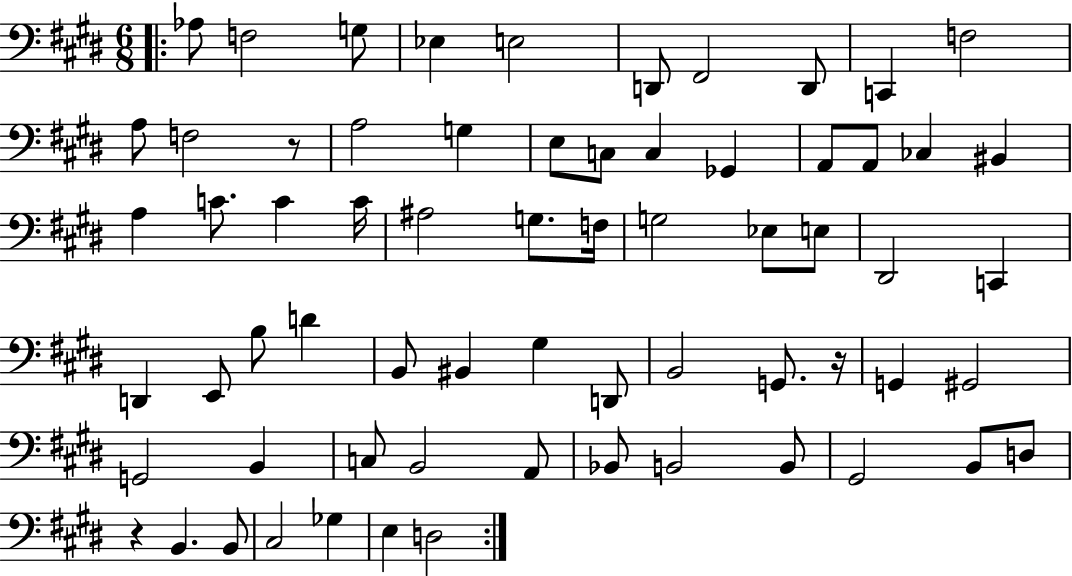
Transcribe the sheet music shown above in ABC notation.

X:1
T:
M:6/8
L:1/8
K:E clef=bass
|: _A, =F,4 =G, | _E,2 =E,4 | =D,, F,,4 =D,, | =C,,2 =F,4 |
A, =F,4 z | A,4 =G,2 | E, =C, =C,2 _G,,2 | A,, A,, _C,2 ^B,,2 |
A,2 =C3/2 =C2 =C/2 | ^A,4 =G,3/2 =F,/2 | =G,4 _E, =E, | D,,4 =C,,2 |
=D,,2 E,, B, =D2 | B,, ^B,,2 G,2 =D,, | B,,4 =G,,3/2 z/2 | =G,,2 ^G,,4 |
=G,,4 B,,2 | =C, B,,4 A,, | _B,, =B,,4 =B,, | G,,4 B,, =D, |
z2 B,,3 B,, | C,4 _G,2 | E,2 =D,4 :|